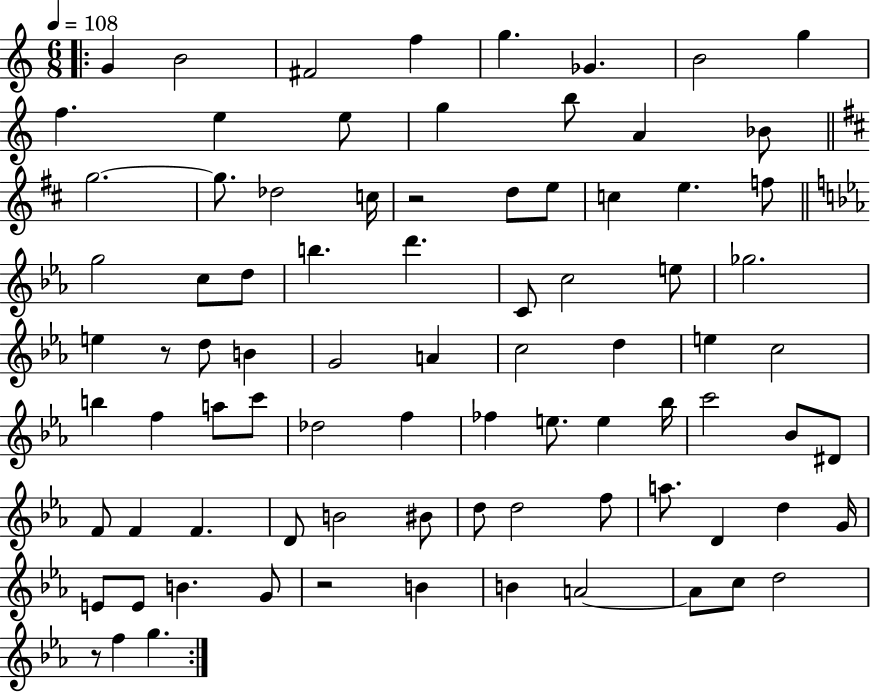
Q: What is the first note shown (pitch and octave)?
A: G4